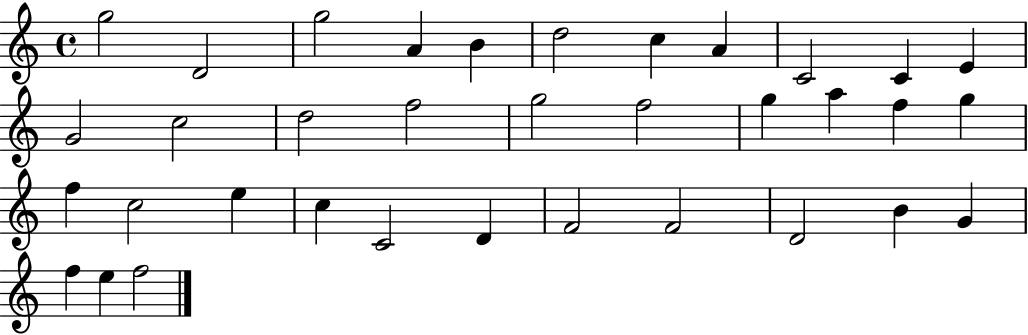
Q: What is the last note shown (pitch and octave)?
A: F5